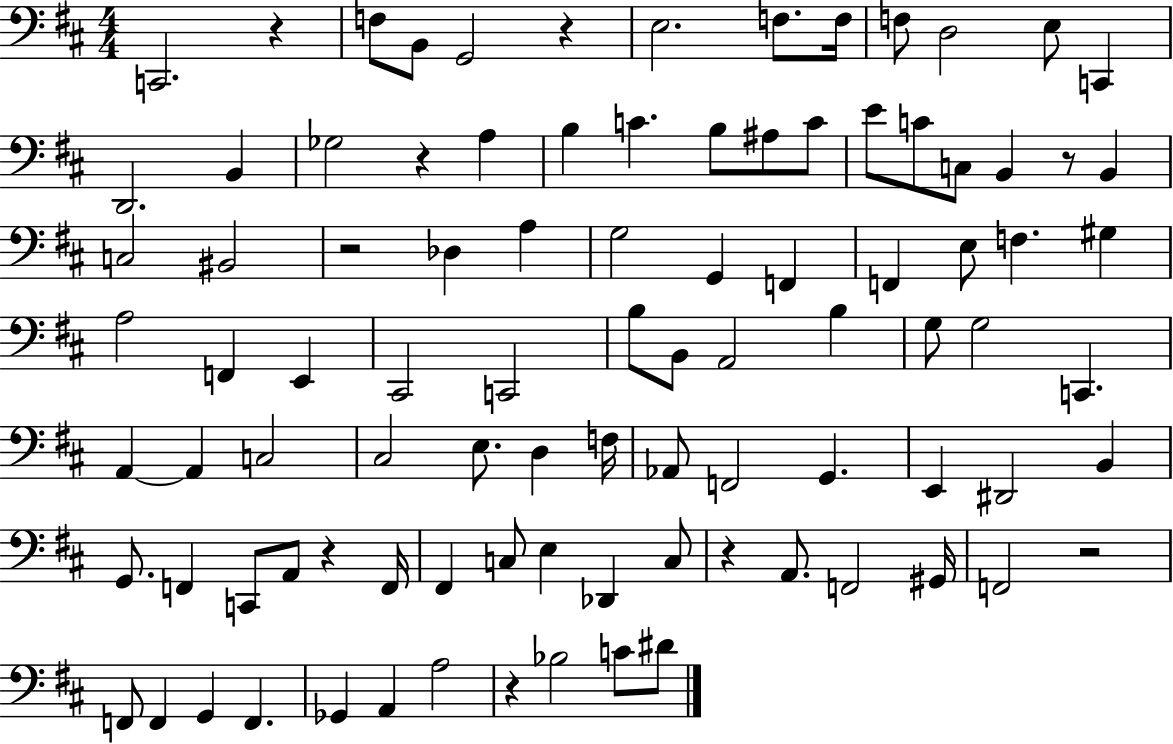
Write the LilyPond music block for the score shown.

{
  \clef bass
  \numericTimeSignature
  \time 4/4
  \key d \major
  c,2. r4 | f8 b,8 g,2 r4 | e2. f8. f16 | f8 d2 e8 c,4 | \break d,2. b,4 | ges2 r4 a4 | b4 c'4. b8 ais8 c'8 | e'8 c'8 c8 b,4 r8 b,4 | \break c2 bis,2 | r2 des4 a4 | g2 g,4 f,4 | f,4 e8 f4. gis4 | \break a2 f,4 e,4 | cis,2 c,2 | b8 b,8 a,2 b4 | g8 g2 c,4. | \break a,4~ a,4 c2 | cis2 e8. d4 f16 | aes,8 f,2 g,4. | e,4 dis,2 b,4 | \break g,8. f,4 c,8 a,8 r4 f,16 | fis,4 c8 e4 des,4 c8 | r4 a,8. f,2 gis,16 | f,2 r2 | \break f,8 f,4 g,4 f,4. | ges,4 a,4 a2 | r4 bes2 c'8 dis'8 | \bar "|."
}